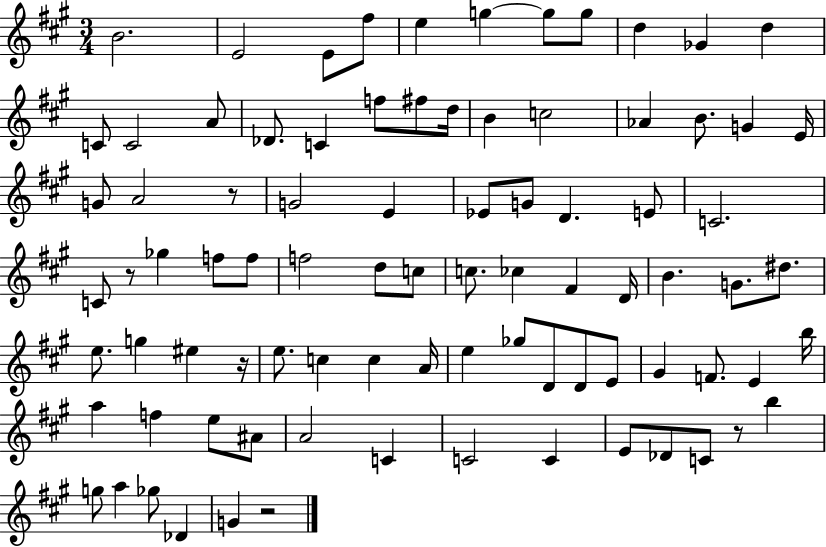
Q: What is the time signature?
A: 3/4